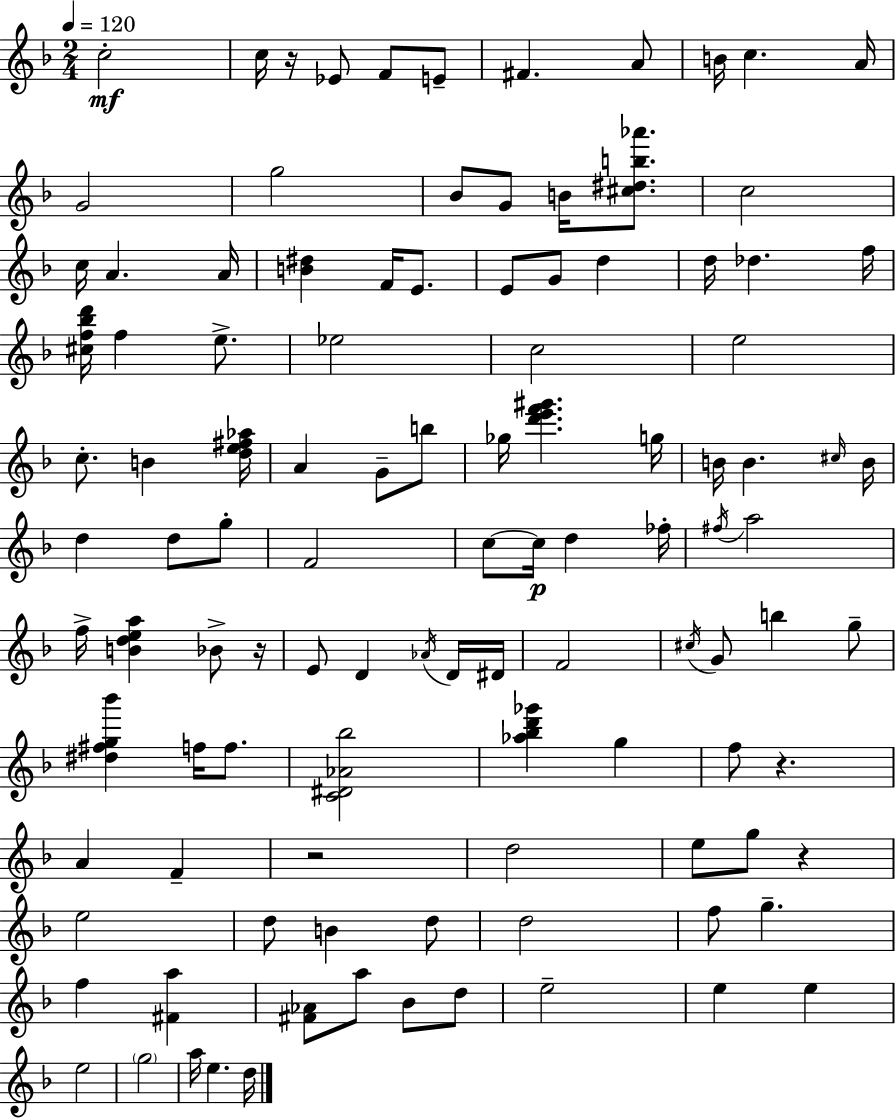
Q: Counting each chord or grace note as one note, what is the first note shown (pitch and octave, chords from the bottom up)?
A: C5